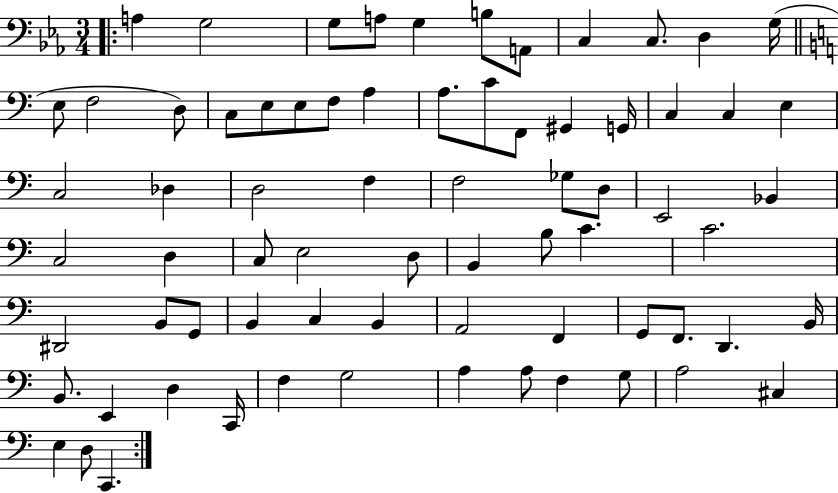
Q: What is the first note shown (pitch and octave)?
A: A3